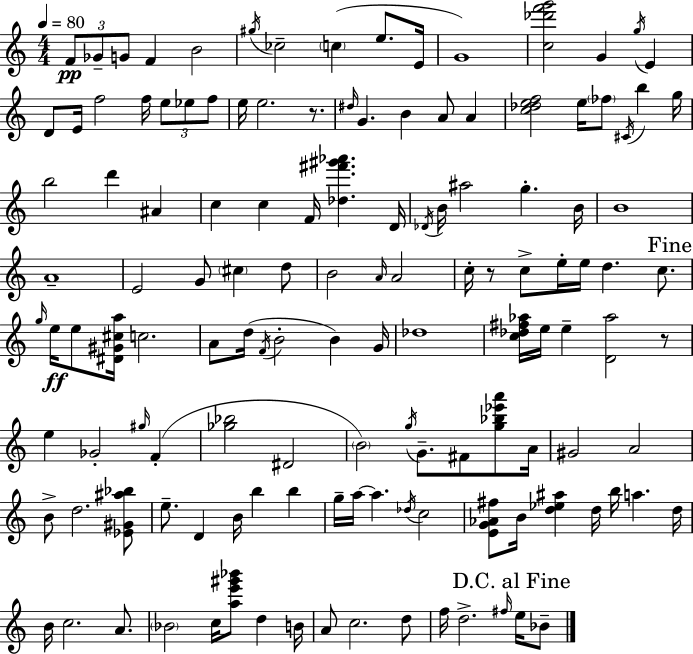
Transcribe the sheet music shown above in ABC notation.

X:1
T:
M:4/4
L:1/8
Q:1/4=80
K:Am
(3!pp!F !tenuto!_G =G F2 B4 | {/^g/2} !tenuto!_c4 (=c2 e3/2 E/2 | G8) | [c_d'f'g']4 G2 {/g/2} E2 |
D E/2 f4 f/2 (3e _e f | e/2 e6 z3/2 | {^d/2} G3 B2 A A2 | [c_def]4 e/2 _f {/^C/2} b2 g/2 |
b4 d'2 ^A2 | c2 c2 F/2 [_d^f'^g'_a']3 =D/2 | {/_D/2} B/2 ^a4 .g3 B/2 | B8 |
!tenuto!A8 | E4 G ^c2 d | B4 {A/2} A4 | .c/2 z !accent!c .e/2 e/2 d3 c3/2 "^Fine"|
{g/2} !ff!e/2 e [^D^G^ca]/2 =c6 | A (d/2 {/F/2} .B4 B2) G/2 | _d8 | [c_d^f_a]/2 e/2 !tenuto!e2 [=D_a]4 z |
e2 ._G4 {^g/2} (.F2 | [_g_b]4 ^D4 | B4) {/g/2} !tenuto!G3/2 ^F [g_b_e'a'] A/2 | ^G4 A4 |
!accent!B d6 [_E^G^a_b] | !tenuto!e3/2 D2 B/2 b2 b2 | !tenuto!g/2 a/2- a3 {/_d/2} c4 | [EG_A^f] B/2 [d_e^a]2 d/2 b/2 =a3 d/2 |
B/2 c6 A3/2 | _B4 c/2 [ae'^g'_b'] d2 =B/2 | A c6 d | f/2 !accent!d6 {^f/2} e/2 !tenuto!_B "^D.C. al Fine"|]